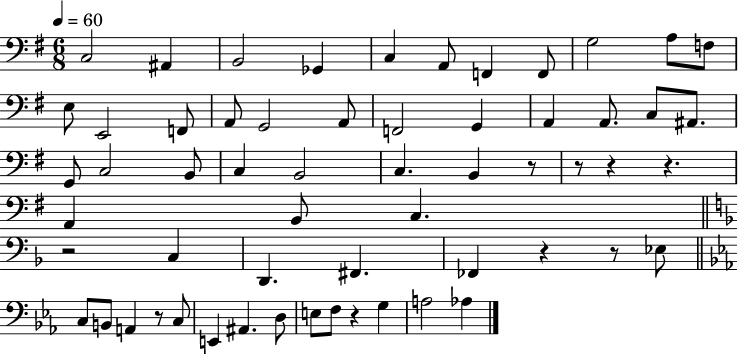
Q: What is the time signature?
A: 6/8